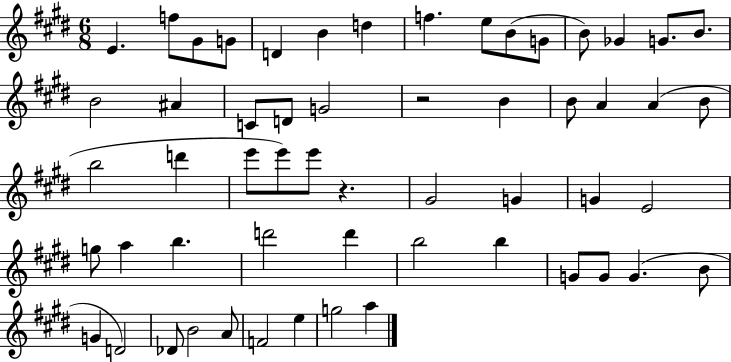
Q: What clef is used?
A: treble